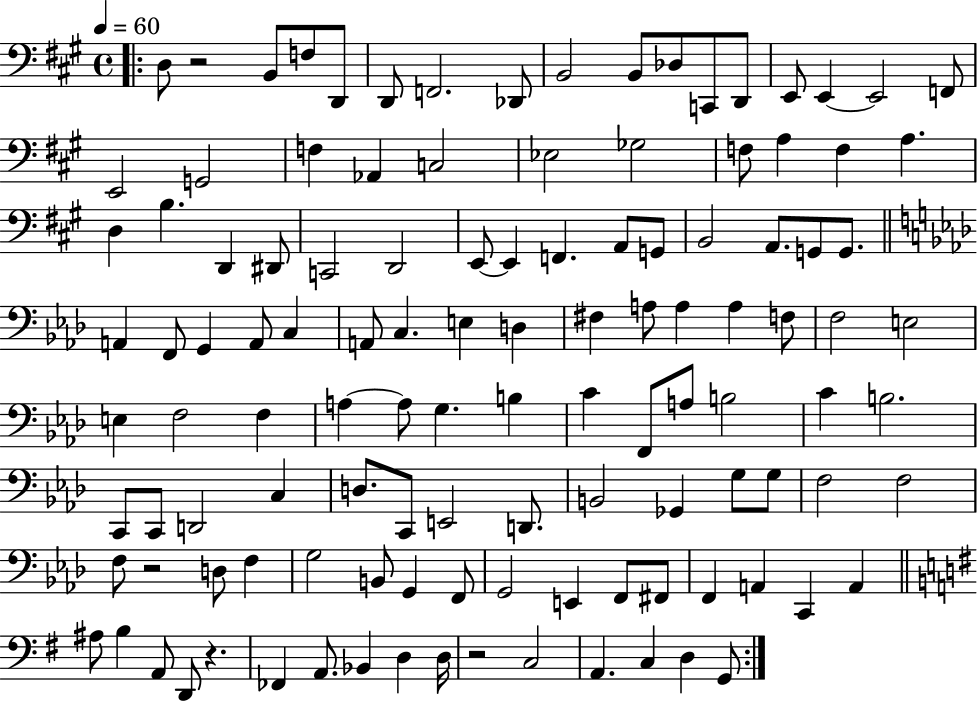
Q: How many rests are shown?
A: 4